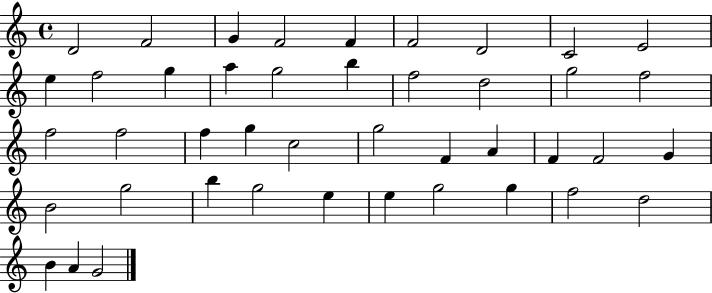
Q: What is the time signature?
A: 4/4